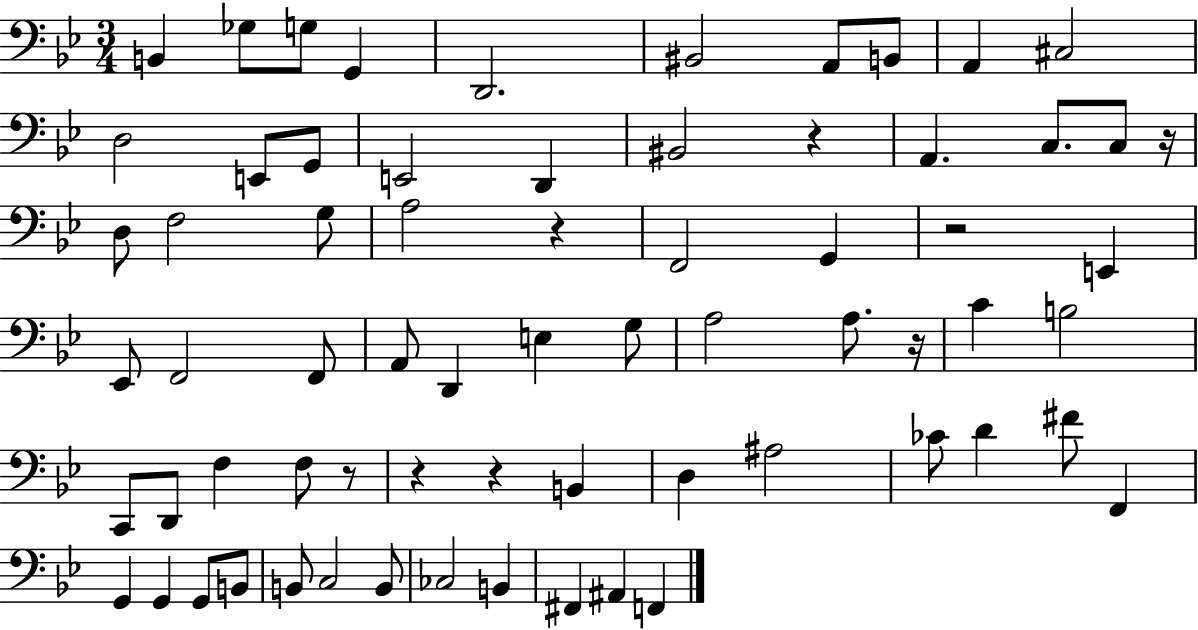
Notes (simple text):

B2/q Gb3/e G3/e G2/q D2/h. B#2/h A2/e B2/e A2/q C#3/h D3/h E2/e G2/e E2/h D2/q B#2/h R/q A2/q. C3/e. C3/e R/s D3/e F3/h G3/e A3/h R/q F2/h G2/q R/h E2/q Eb2/e F2/h F2/e A2/e D2/q E3/q G3/e A3/h A3/e. R/s C4/q B3/h C2/e D2/e F3/q F3/e R/e R/q R/q B2/q D3/q A#3/h Cb4/e D4/q F#4/e F2/q G2/q G2/q G2/e B2/e B2/e C3/h B2/e Cb3/h B2/q F#2/q A#2/q F2/q